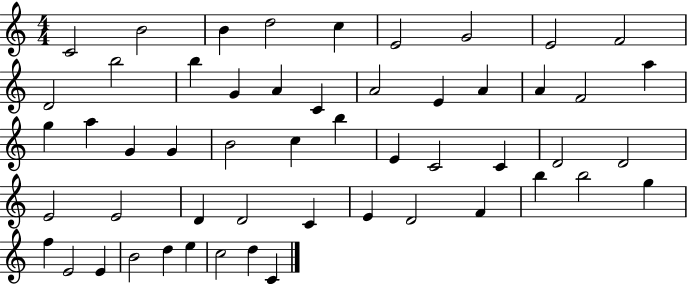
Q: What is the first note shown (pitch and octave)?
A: C4